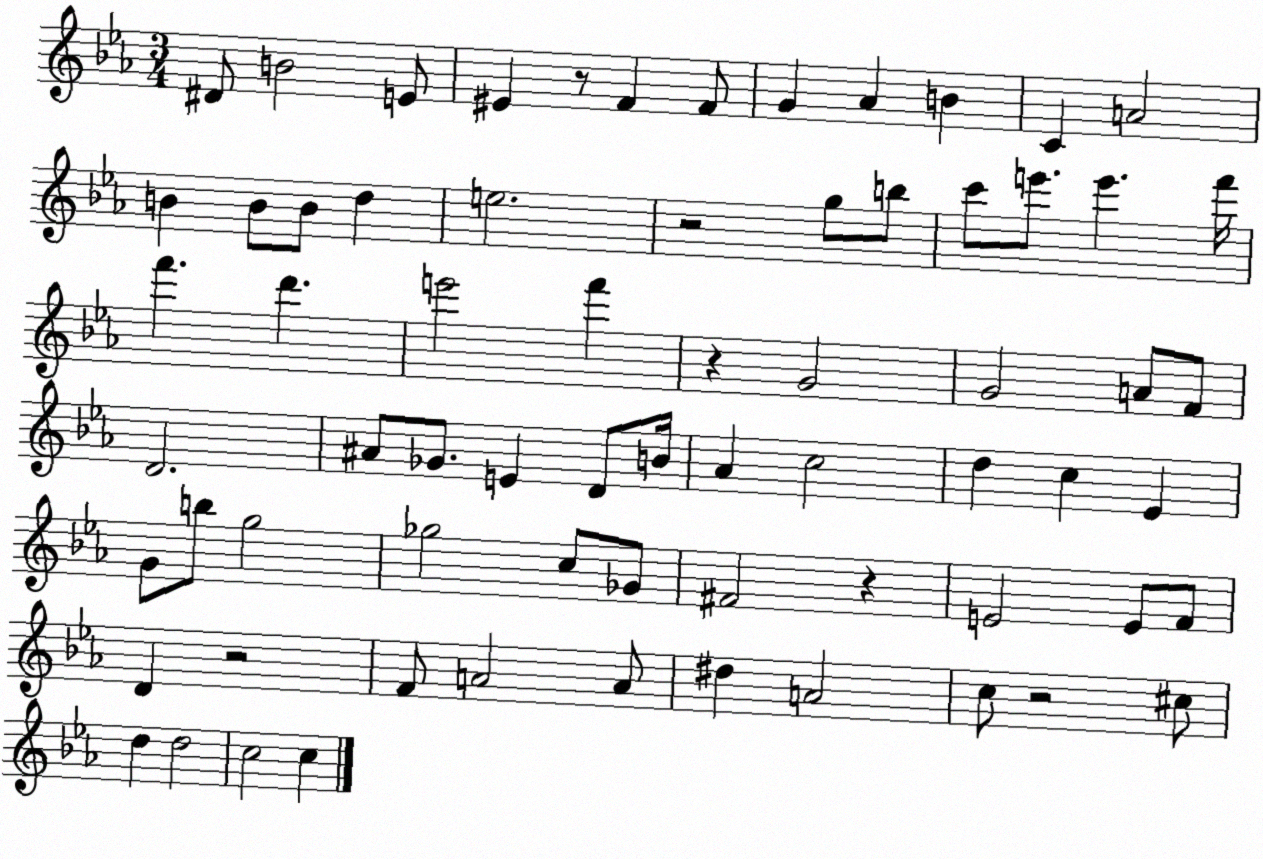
X:1
T:
M:3/4
L:1/8
K:Eb
^D =B4 =E | ^E2 z F2 F | G2 A2 =B2 | C2 =A4 |
=B2 =B =B d2 | =e6 | z4 g =b | c' =e'3/2 =e'3 f'/2 |
f'3 d'3 | =e'4 f'2 | z2 G4 | G4 =A F |
D6 | ^A _G3/2 =E2 D =B/2 | A2 c4 | d2 c2 E2 |
G =b g4 | _g4 c _G | ^F4 z2 | =E4 =E F |
D2 z4 | F =A4 =A | ^d2 =A4 | c z4 ^c |
d2 d4 | c4 c2 |]